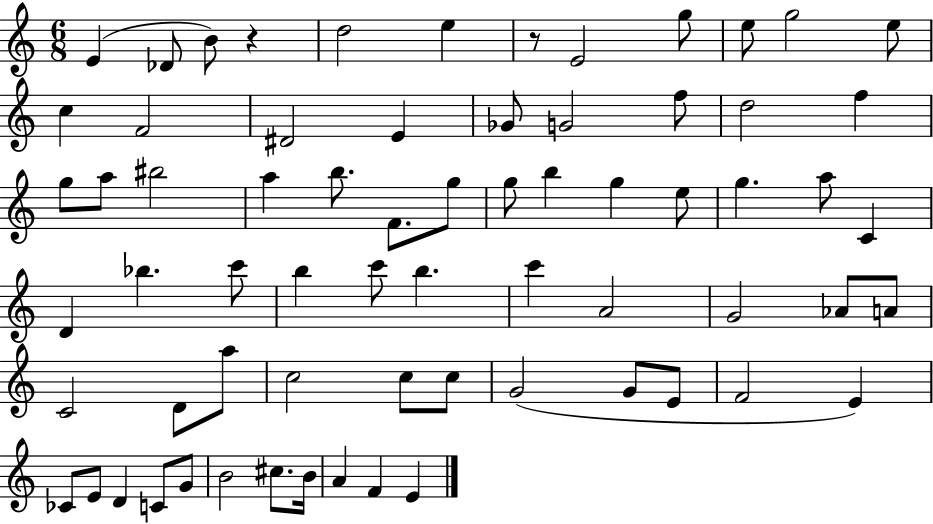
{
  \clef treble
  \numericTimeSignature
  \time 6/8
  \key c \major
  e'4( des'8 b'8) r4 | d''2 e''4 | r8 e'2 g''8 | e''8 g''2 e''8 | \break c''4 f'2 | dis'2 e'4 | ges'8 g'2 f''8 | d''2 f''4 | \break g''8 a''8 bis''2 | a''4 b''8. f'8. g''8 | g''8 b''4 g''4 e''8 | g''4. a''8 c'4 | \break d'4 bes''4. c'''8 | b''4 c'''8 b''4. | c'''4 a'2 | g'2 aes'8 a'8 | \break c'2 d'8 a''8 | c''2 c''8 c''8 | g'2( g'8 e'8 | f'2 e'4) | \break ces'8 e'8 d'4 c'8 g'8 | b'2 cis''8. b'16 | a'4 f'4 e'4 | \bar "|."
}